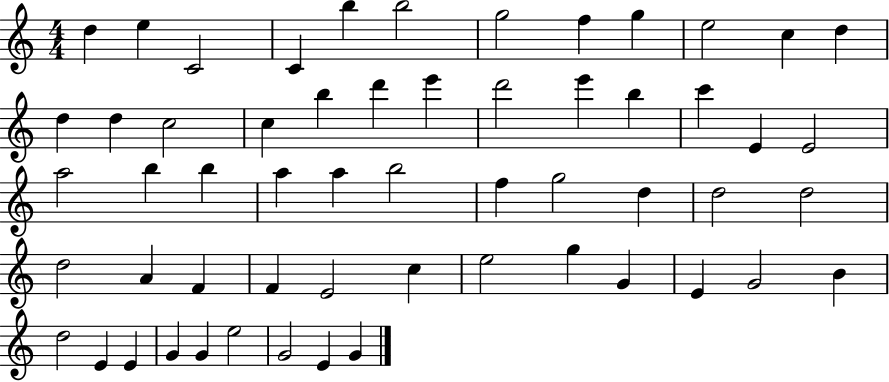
X:1
T:
M:4/4
L:1/8
K:C
d2 e2 C4 | C2 b2 b4 | g4 f2 g2 | e4 c2 d2 |
d2 d2 c4 | c2 b2 d'2 e'2 | d'4 e'2 b2 | c'2 E2 E4 |
a4 b2 b2 | a2 a2 b4 | f2 g4 d2 | d4 d4 |
d4 A2 F2 | F2 E4 c2 | e4 g2 G2 | E2 G4 B2 |
d4 E2 E2 | G2 G2 e4 | G4 E2 G2 |]